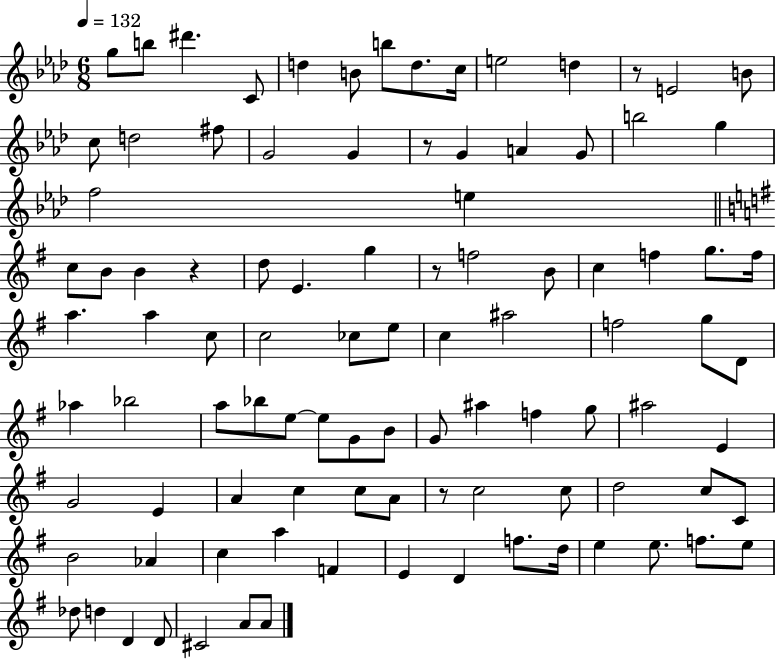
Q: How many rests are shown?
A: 5